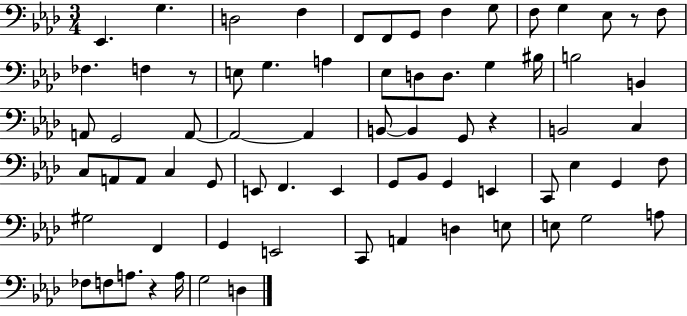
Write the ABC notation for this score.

X:1
T:
M:3/4
L:1/8
K:Ab clef=bass
E,,3 G,3 | =D,4 F,2 | F,, F,, G,, F,2 G, | F, G,2 E, z F, |
_F,3 =F,2 z | =E, G,3 =A,2 | E, =D, =D,3/2 G,2 ^B,/2 | =B,4 =B,,2 |
=A,, G,,4 =A,,- | =A,,4- =A,,2 | =B,,- =B,,2 G,, z2 | =B,,4 C,2 |
C, =A,, =A,, C,2 G,, | =E,, F,,3 =E,,2 | G,, B,, G,,2 =E,,2 | C,, E,2 G,,2 F, |
^G,4 F,,2 | G,,2 =E,,4 | C,, =A,,2 =D,2 =E, | =E, G,4 =A, |
_F, =F, =A,3/2 z2 =A,/2 | G,4 =D,2 |]